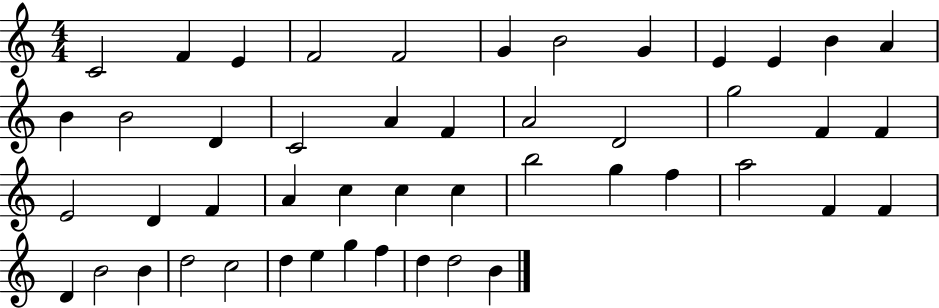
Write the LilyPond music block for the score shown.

{
  \clef treble
  \numericTimeSignature
  \time 4/4
  \key c \major
  c'2 f'4 e'4 | f'2 f'2 | g'4 b'2 g'4 | e'4 e'4 b'4 a'4 | \break b'4 b'2 d'4 | c'2 a'4 f'4 | a'2 d'2 | g''2 f'4 f'4 | \break e'2 d'4 f'4 | a'4 c''4 c''4 c''4 | b''2 g''4 f''4 | a''2 f'4 f'4 | \break d'4 b'2 b'4 | d''2 c''2 | d''4 e''4 g''4 f''4 | d''4 d''2 b'4 | \break \bar "|."
}